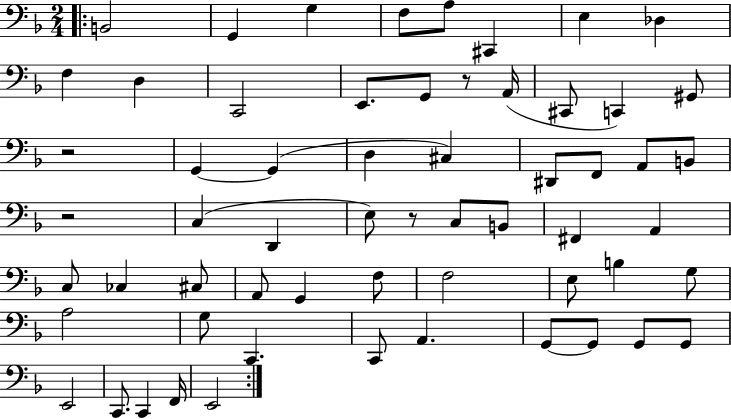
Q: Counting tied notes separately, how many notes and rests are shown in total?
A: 60